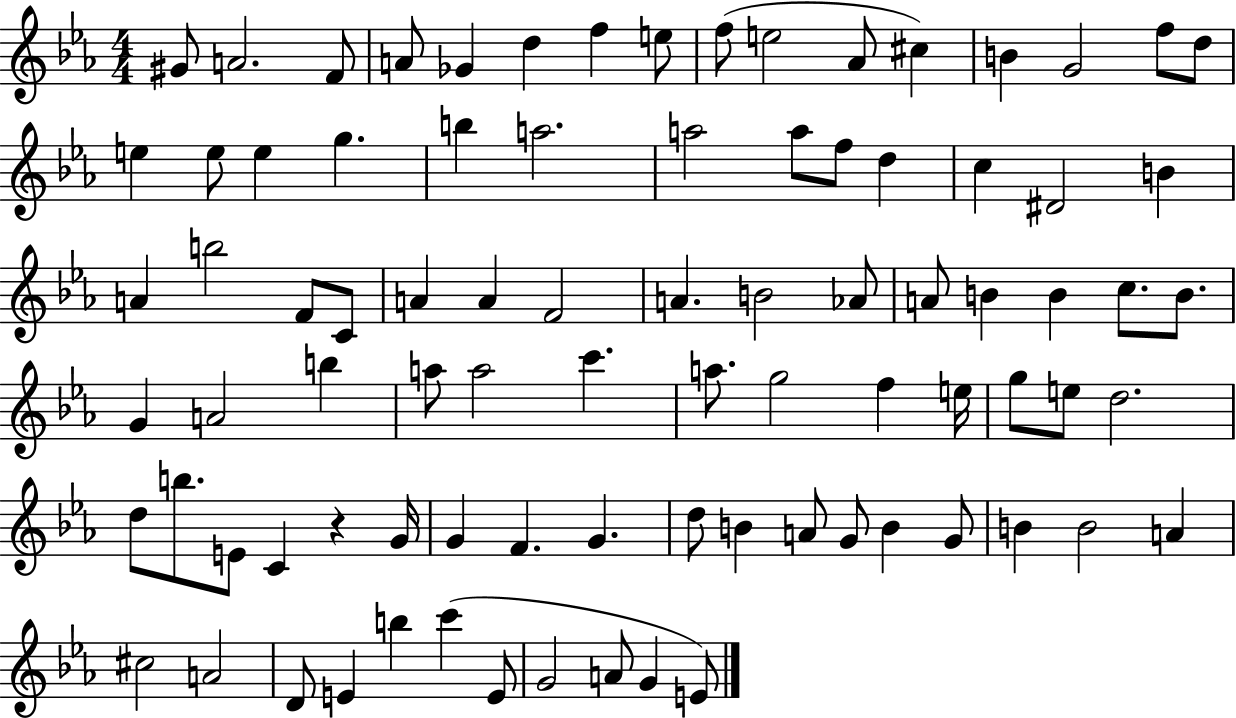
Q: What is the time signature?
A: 4/4